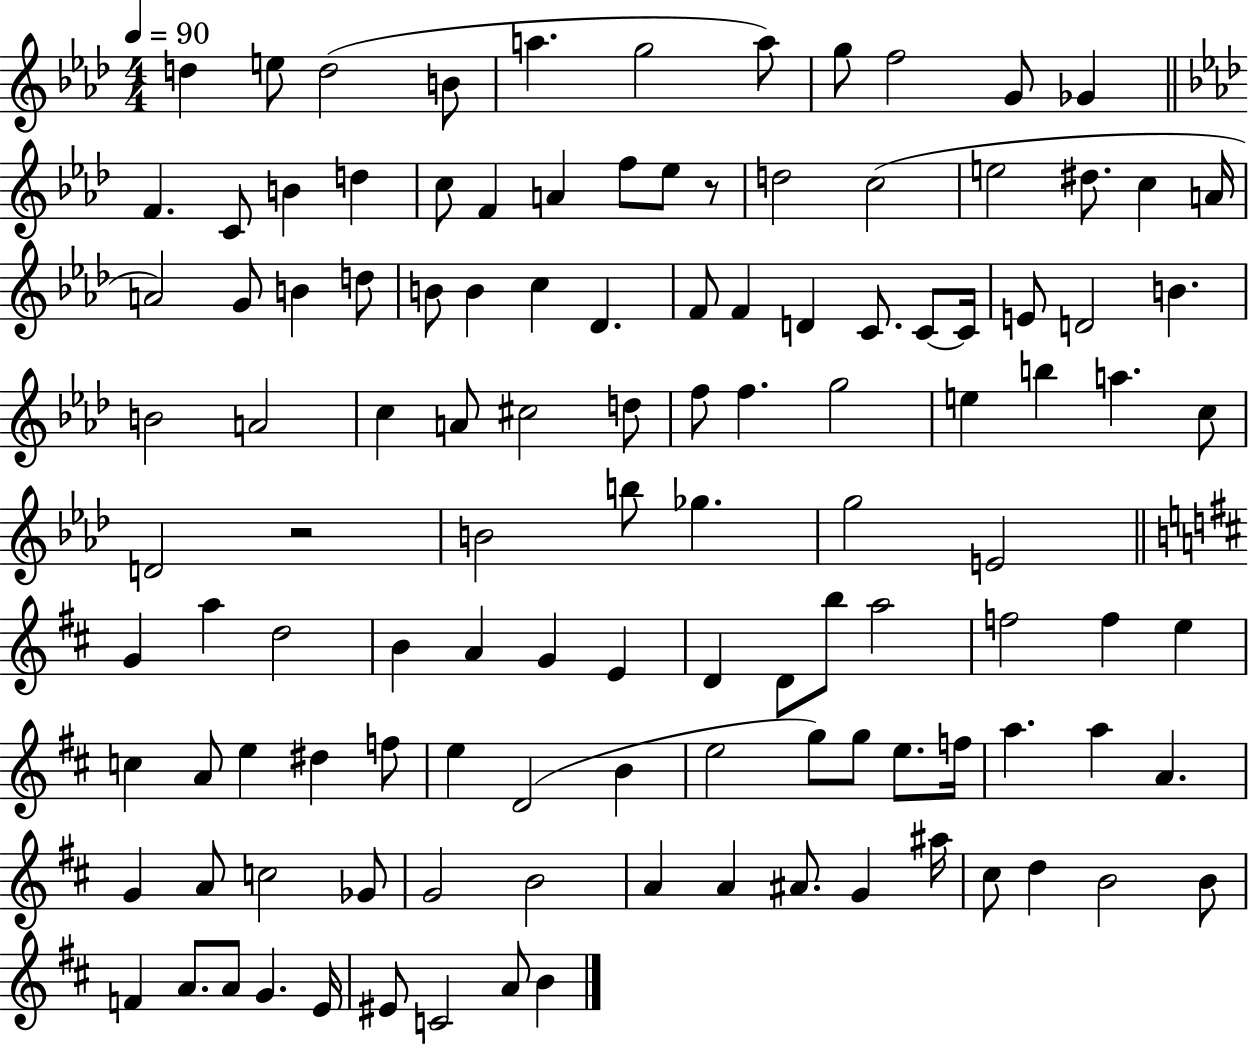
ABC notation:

X:1
T:
M:4/4
L:1/8
Q:1/4=90
K:Ab
=d2 =e (=d4 =B | =a3 g4 =a) | g f4 G _G2 ||
K:Ab
F3 C =B2 =d2 | c F2 =A2 f e z | =d4 (c4 | =e4 ^d3/2 c2 =A/2 |
=A4) G =B2 =d | =B =B2 c2 D3 | F F2 =D2 C3/2 C- C/2 | =E =D4 =B3 |
=B4 =A4 | c2 =A ^c4 =d | f f3 g4 | =e2 =b2 =a3 c |
=D4 z4 | =B4 =b _g3 | g4 =E4 ||
K:D
G2 a2 d4 | B2 A2 G2 E2 | D2 D b a4 | =f4 =f2 e2 |
=c2 A e2 ^d2 =f | e2 (D4 B2 | e4 g) g e3/2 =f/2 | a3 a2 A3 |
G2 A =c4 _G | G4 B4 | A2 A2 ^A3/2 G2 ^a/2 | c d2 B4 B |
=F2 A3/2 A G3 E/2 | ^E =C4 A B2 |]